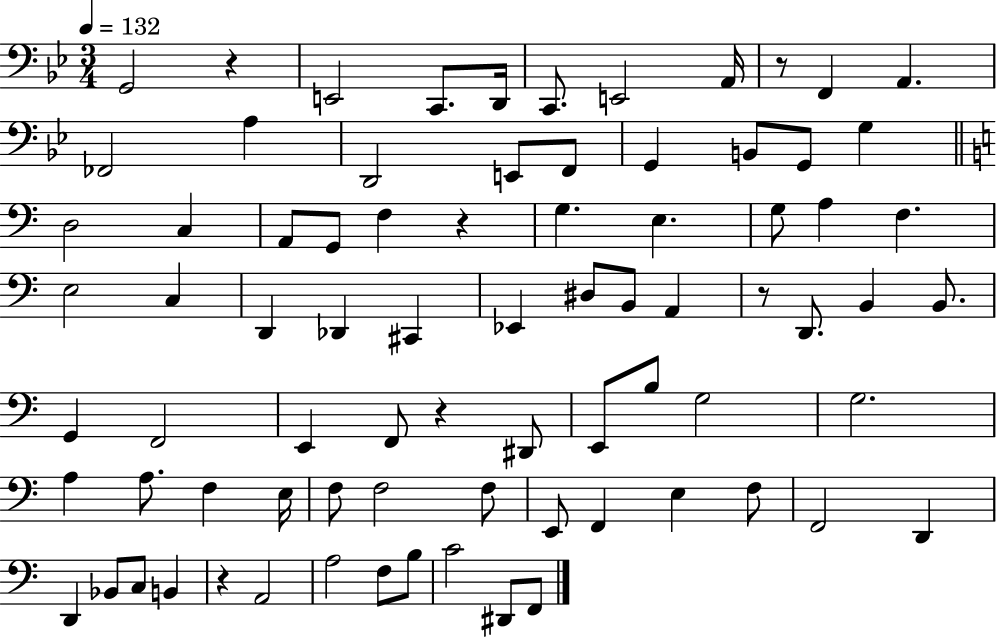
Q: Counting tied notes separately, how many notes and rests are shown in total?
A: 79